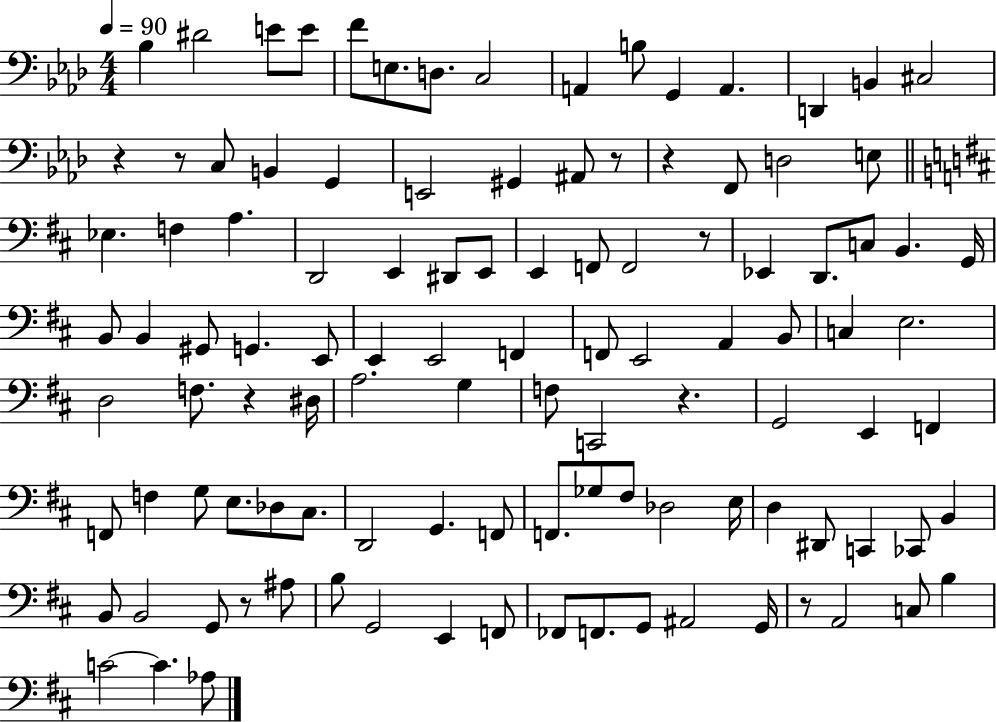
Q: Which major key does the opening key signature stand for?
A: Ab major